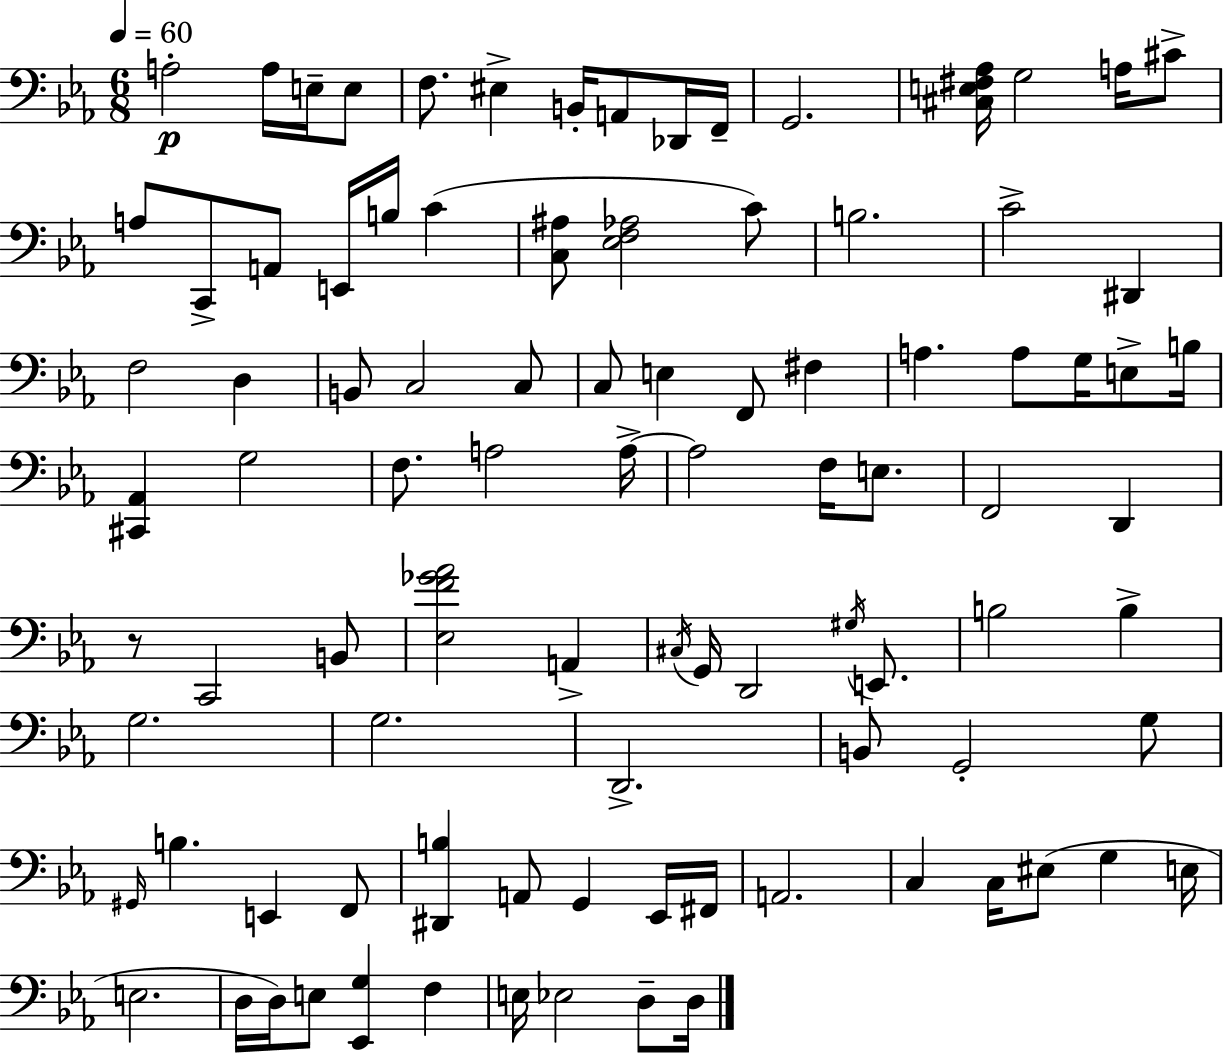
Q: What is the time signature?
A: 6/8